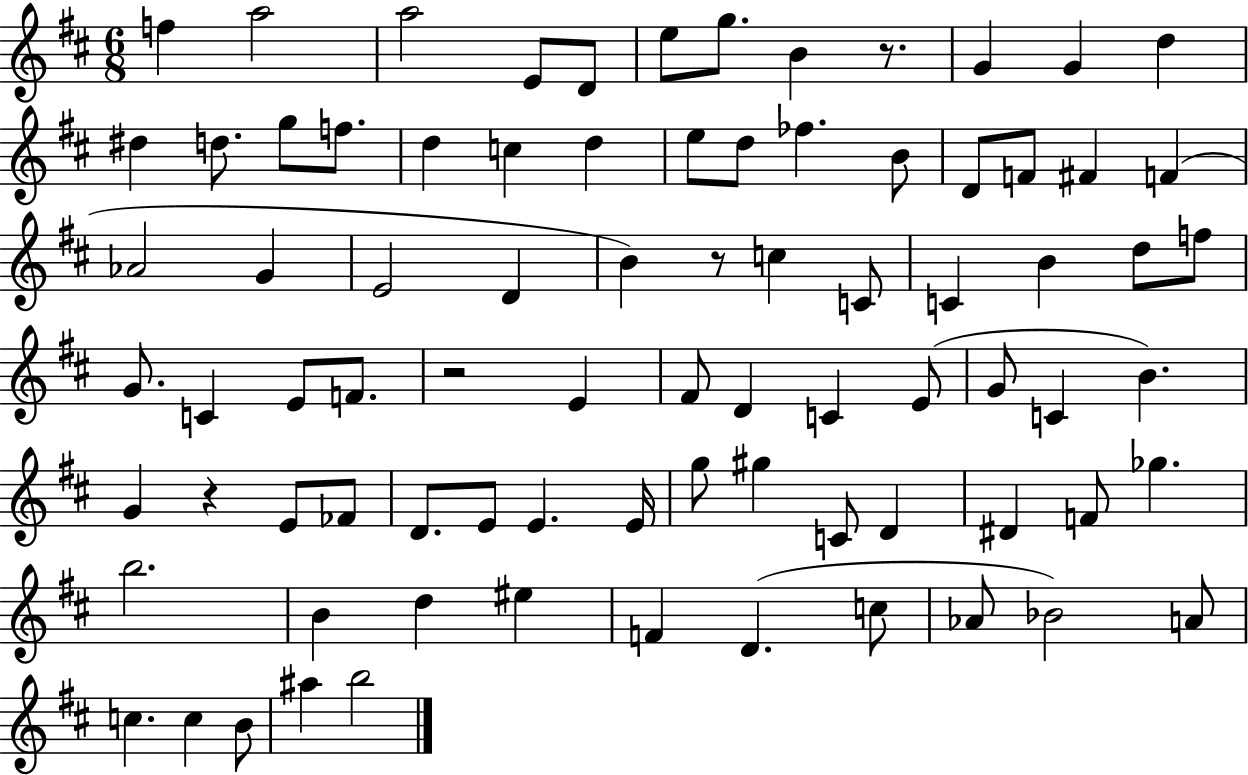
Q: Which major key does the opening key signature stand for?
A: D major